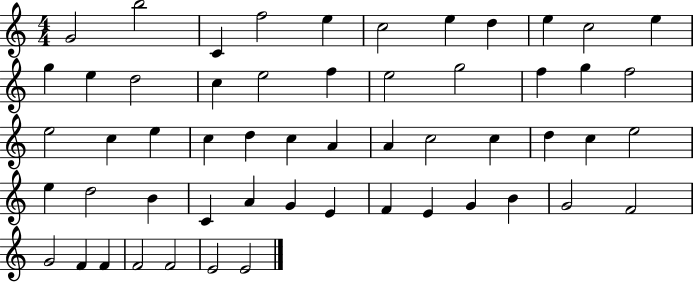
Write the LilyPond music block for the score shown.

{
  \clef treble
  \numericTimeSignature
  \time 4/4
  \key c \major
  g'2 b''2 | c'4 f''2 e''4 | c''2 e''4 d''4 | e''4 c''2 e''4 | \break g''4 e''4 d''2 | c''4 e''2 f''4 | e''2 g''2 | f''4 g''4 f''2 | \break e''2 c''4 e''4 | c''4 d''4 c''4 a'4 | a'4 c''2 c''4 | d''4 c''4 e''2 | \break e''4 d''2 b'4 | c'4 a'4 g'4 e'4 | f'4 e'4 g'4 b'4 | g'2 f'2 | \break g'2 f'4 f'4 | f'2 f'2 | e'2 e'2 | \bar "|."
}